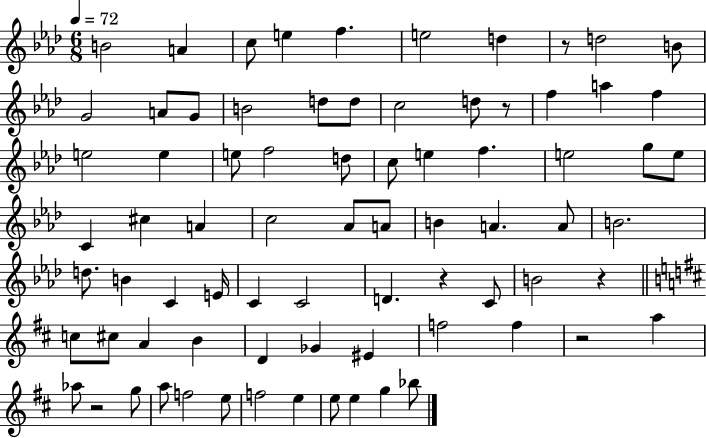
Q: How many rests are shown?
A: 6